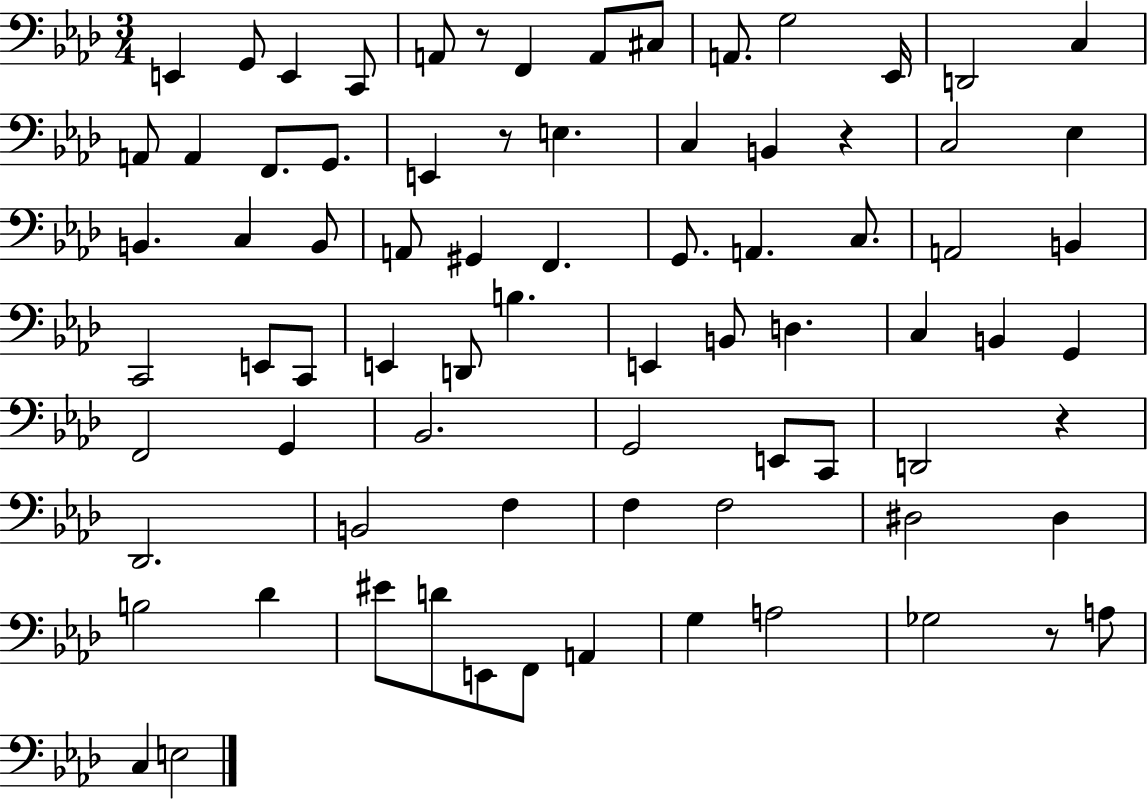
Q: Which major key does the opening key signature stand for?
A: Ab major